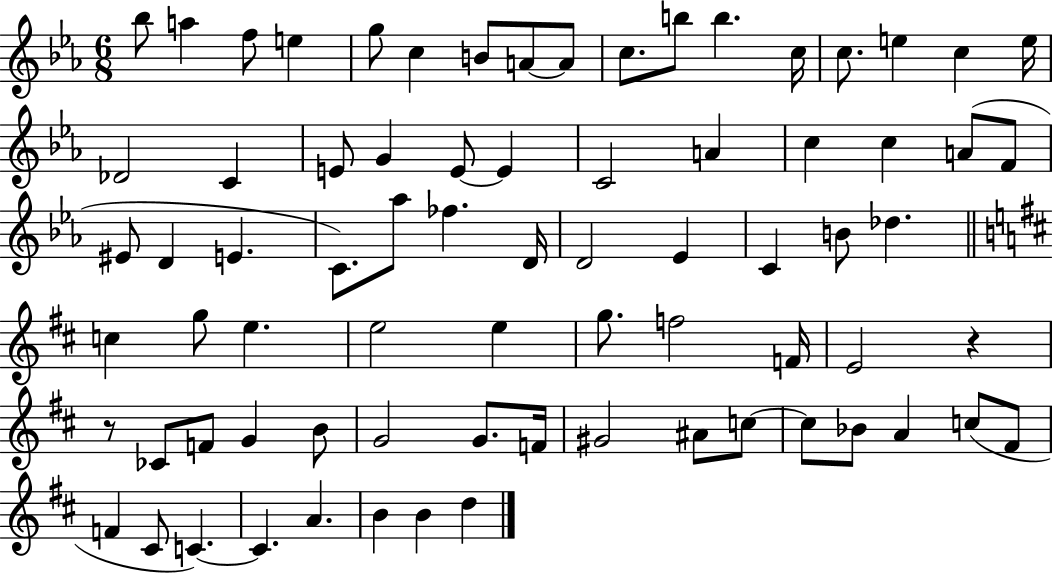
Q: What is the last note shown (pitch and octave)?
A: D5